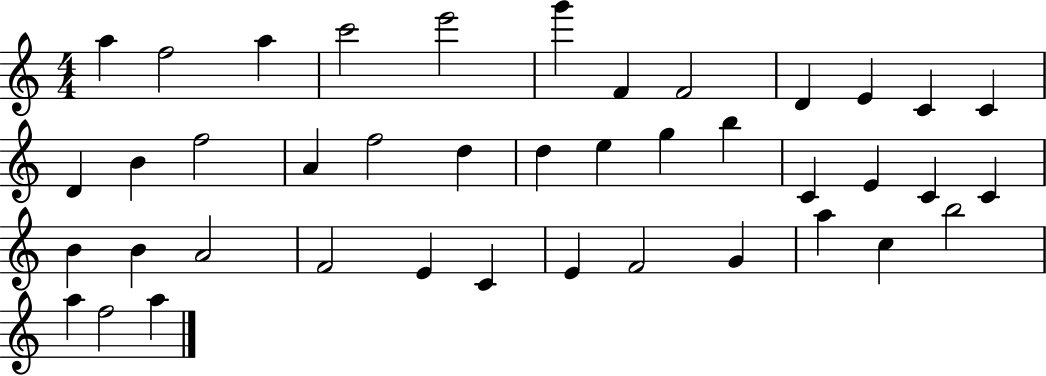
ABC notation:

X:1
T:
M:4/4
L:1/8
K:C
a2 f4 a2 | c'4 e'4 | g'2 F2 F4 | D2 E2 C2 C2 |
D2 B2 f4 | A2 f4 d2 | d2 e2 g2 b2 | C2 E2 C2 C2 |
B2 B2 A4 | F4 E2 C2 | E2 F4 G2 | a2 c2 b4 |
a2 f4 a2 |]